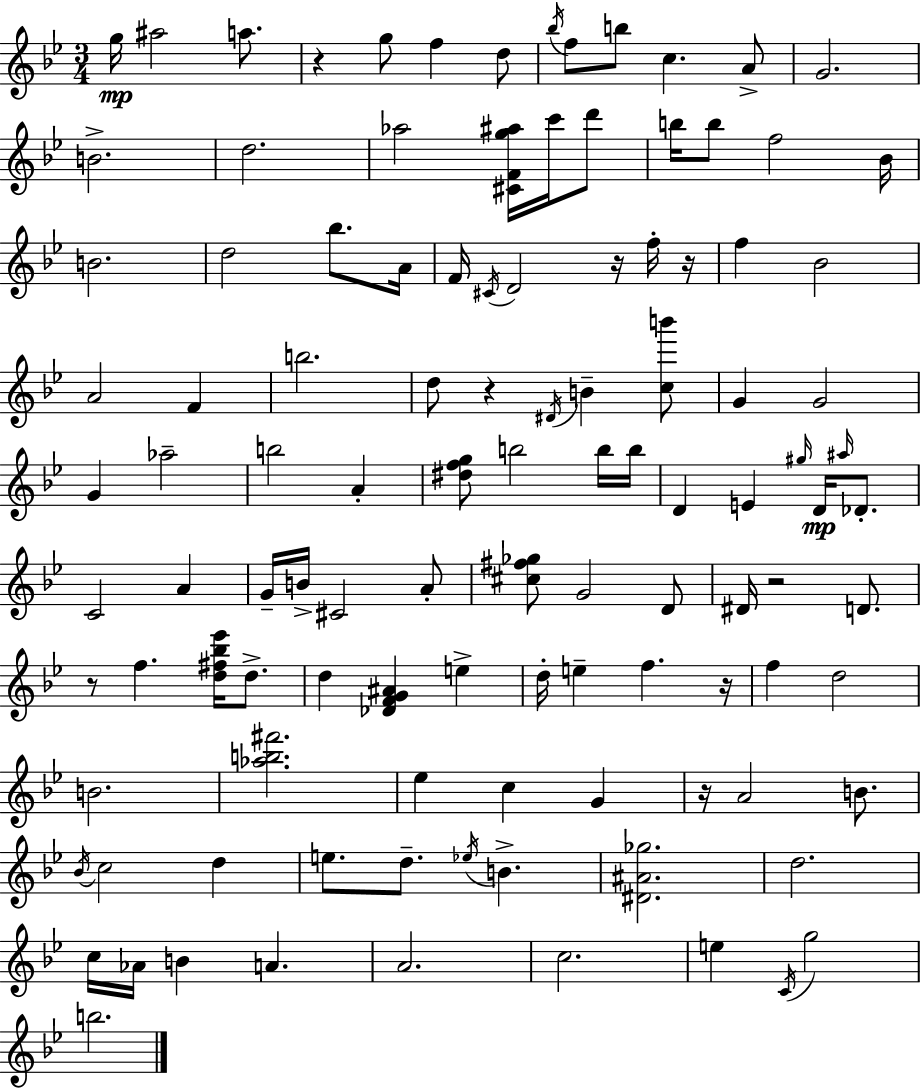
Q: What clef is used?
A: treble